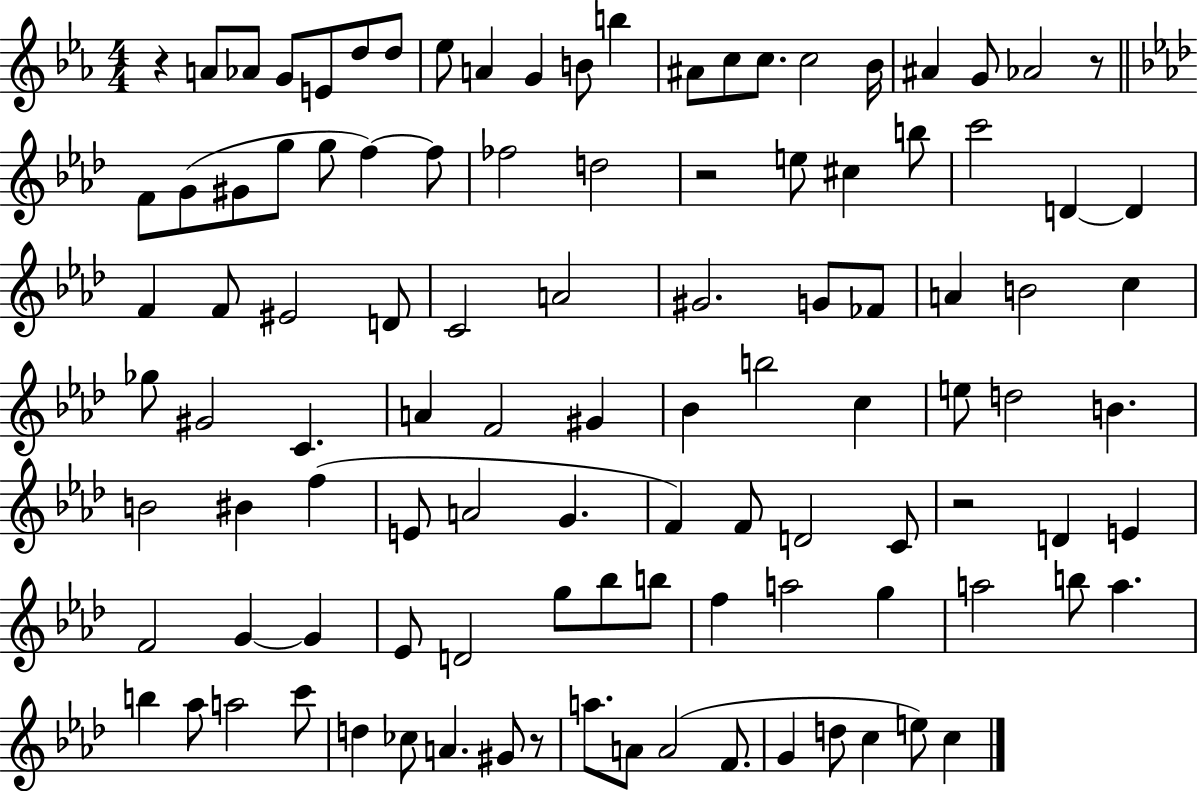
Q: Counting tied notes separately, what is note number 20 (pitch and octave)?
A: F4